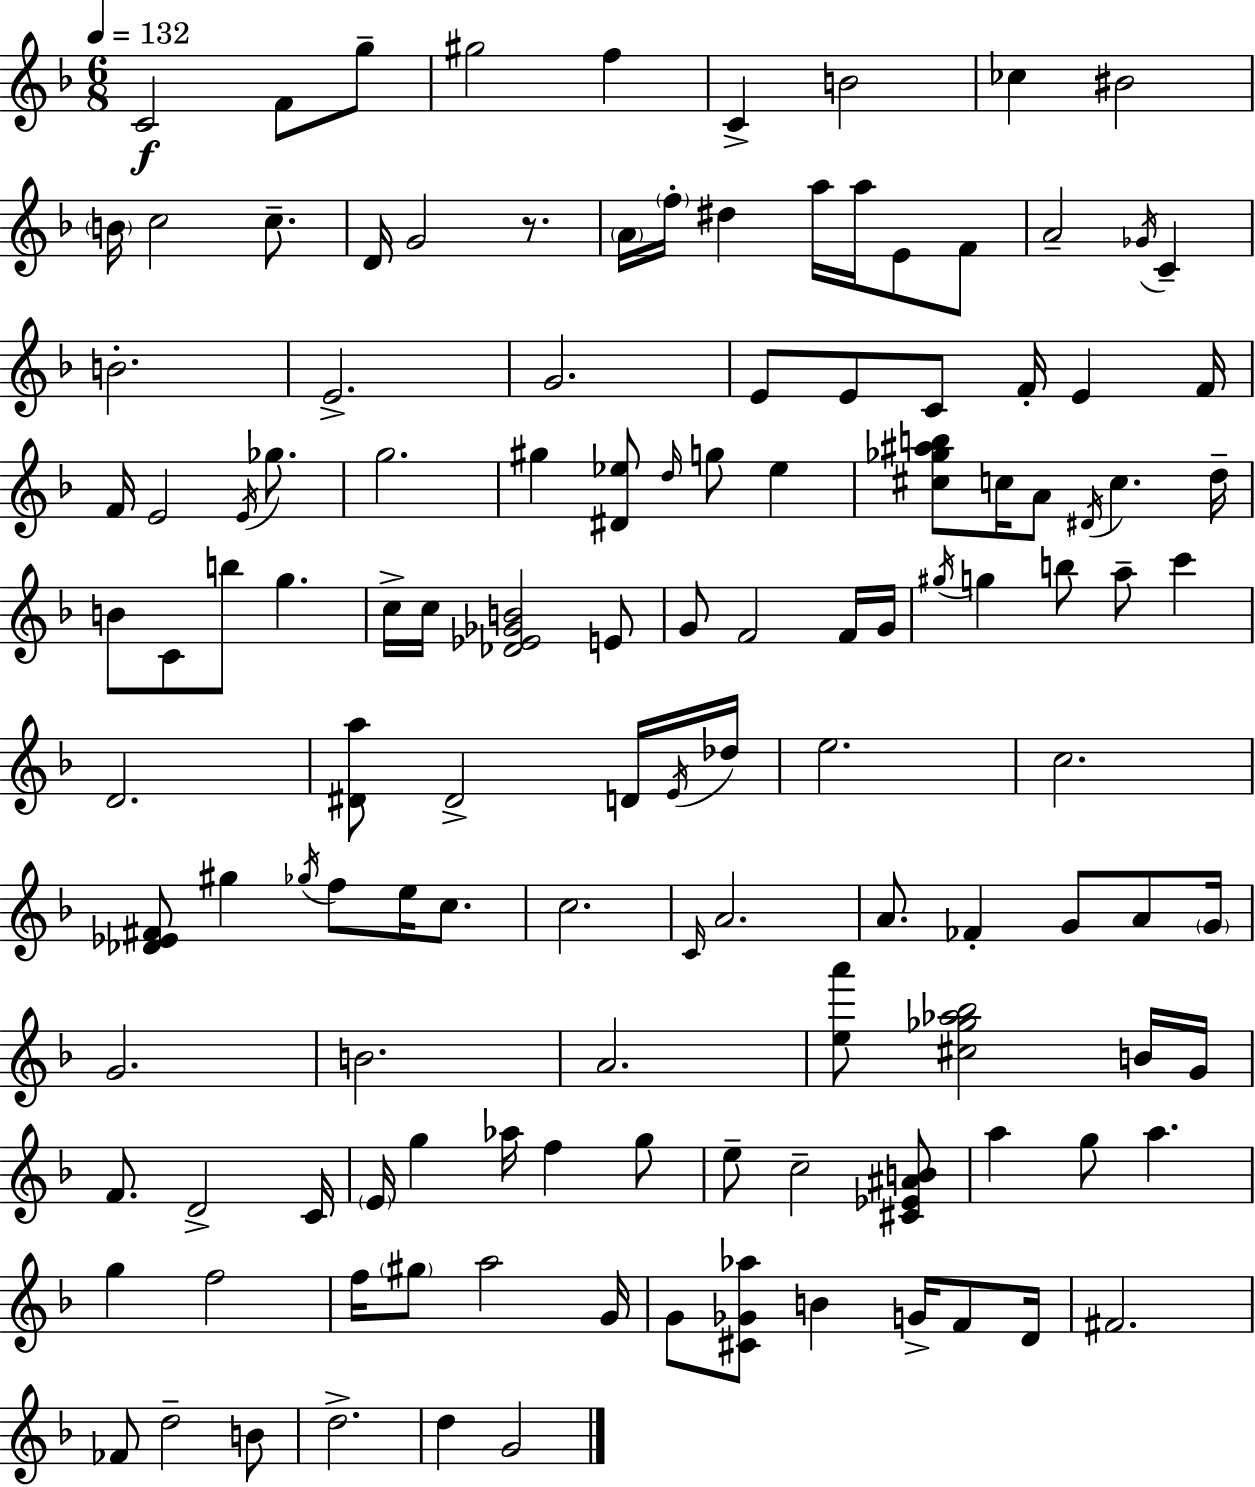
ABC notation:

X:1
T:
M:6/8
L:1/8
Q:1/4=132
K:Dm
!f!C4 F !tenuto!g | ^g4 f2 | !accent!C2 =B4 | _c2 ^B4 |
=B/2 c4 !tenuto!c3/2 | D/2 G4 z3/2 | A/2 .f/2 ^d2 a/2 a/2 E F | !tenuto!A4 {/_G/2} !tenuto!C2 |
.=B6 | !accent!E6 | G6 | E E C .F/2 E2 F/2 |
F/2 E4 {/E/2} _g3/2 | g6 | ^g2 [^D_e] {=d/2} =g _e2 | [^c_g^a=b] =c/2 =A {/^D/2} =c3 !tenuto!=d/2 |
=B C =b g3 | !accent!c/2 c/2 [_D_E_G=B]4 =E | G F4 F/2 G/2 | {/^g/2} =g2 =b !tenuto!a c'2 |
D6 | [^Da] !accent!^D4 =D/2 {/E/2} _d/2 | e6 | c6 |
[_D_E^F] ^g2 {/_g/2} =f =e/2 c3/2 | c6 | {C/2} A6 | A3/2 ._F2 G A G/2 |
G6 | =B6 | A6 | [ea'] [^c_g_ab]4 =B/2 =G/2 |
F3/2 !accent!D4 C/2 | E/2 g2 _a/2 f2 g | !tenuto!e !tenuto!c4 [^C_E^A=B] | a2 g a3 |
g2 f4 | f/2 ^g a4 =G/2 | G [^C_G_a] =B2 !accent!=G/2 F D/2 | ^F6 |
_F !tenuto!d4 =B | !accent!d6 | d2 G4 |]